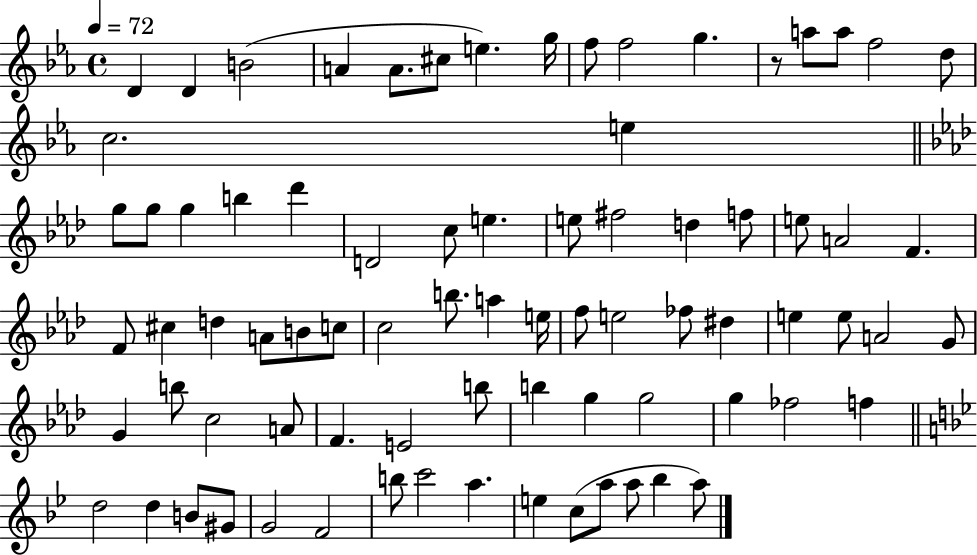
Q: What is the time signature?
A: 4/4